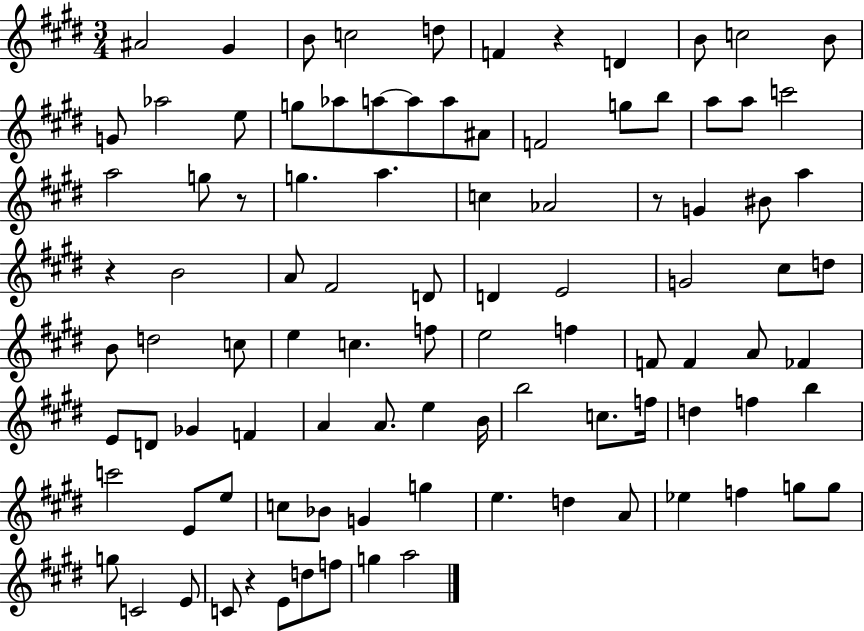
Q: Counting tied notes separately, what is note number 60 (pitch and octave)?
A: A4